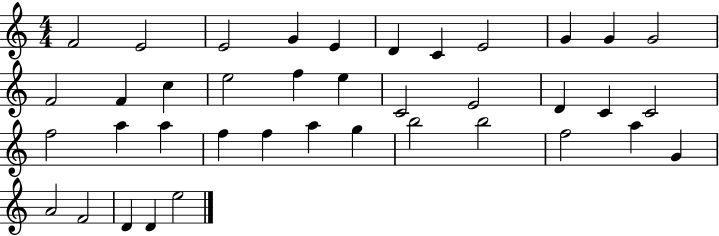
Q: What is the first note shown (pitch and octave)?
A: F4